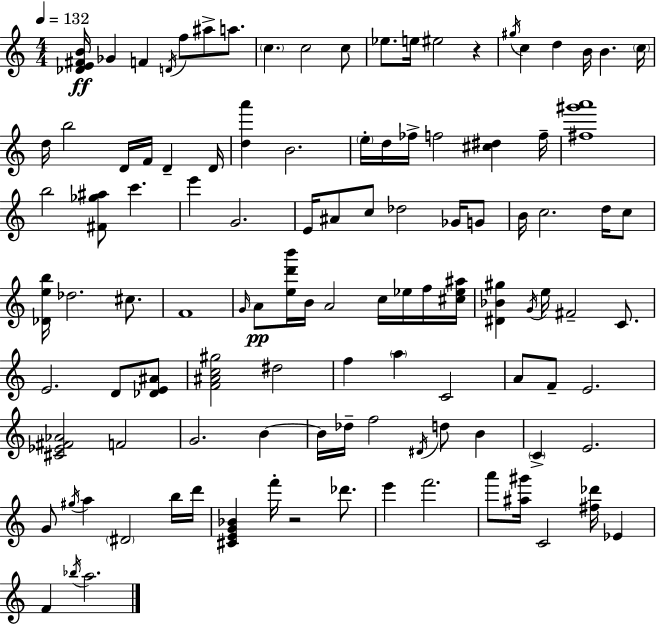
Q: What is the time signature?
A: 4/4